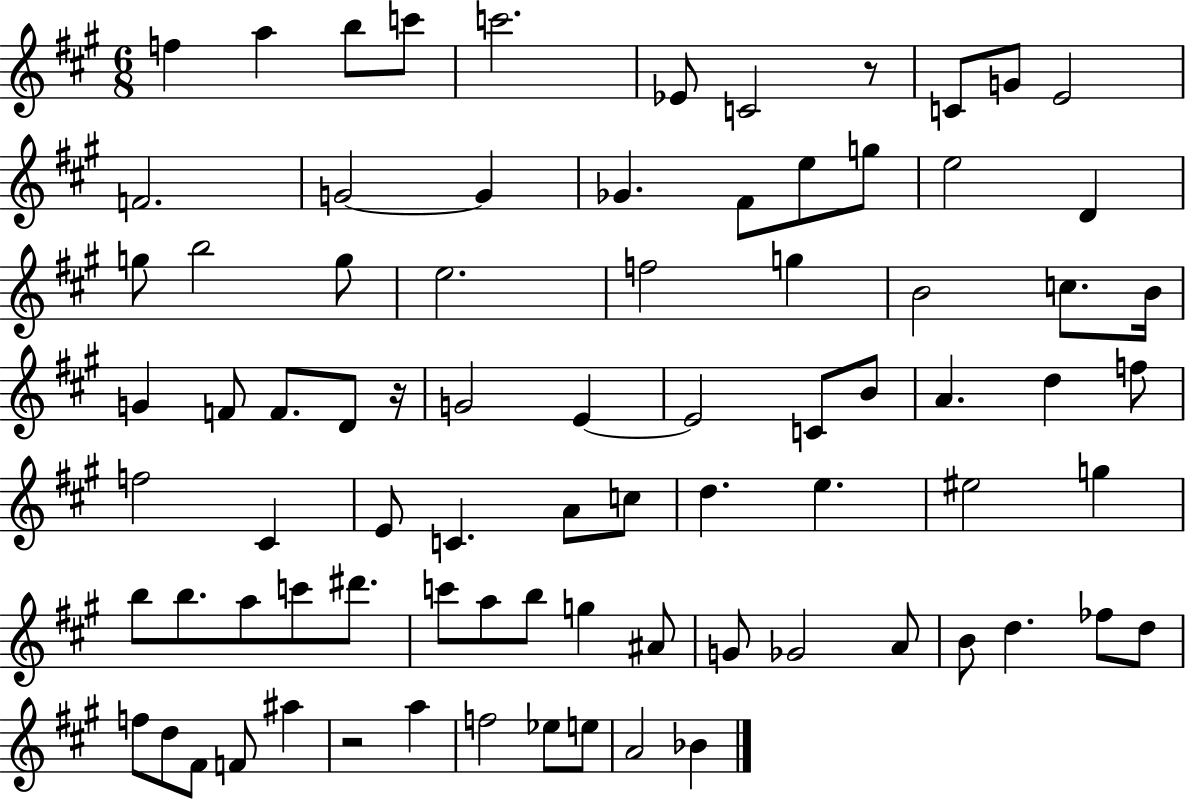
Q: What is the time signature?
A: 6/8